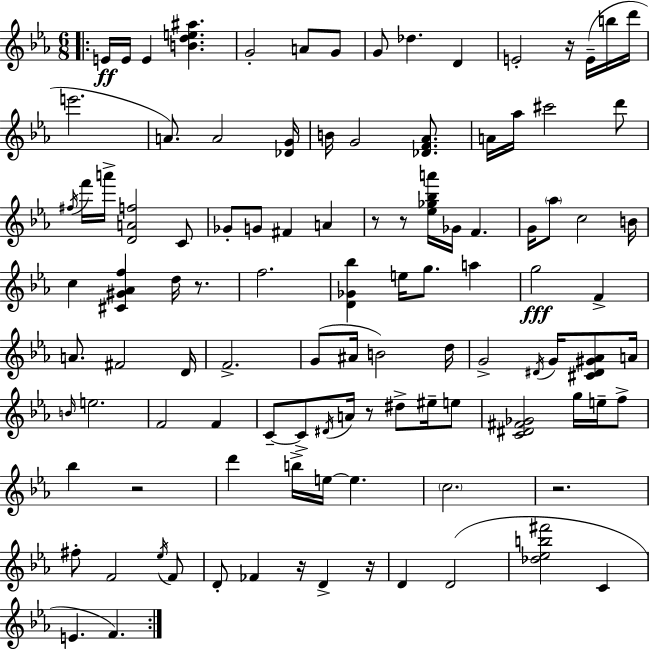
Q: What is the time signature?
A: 6/8